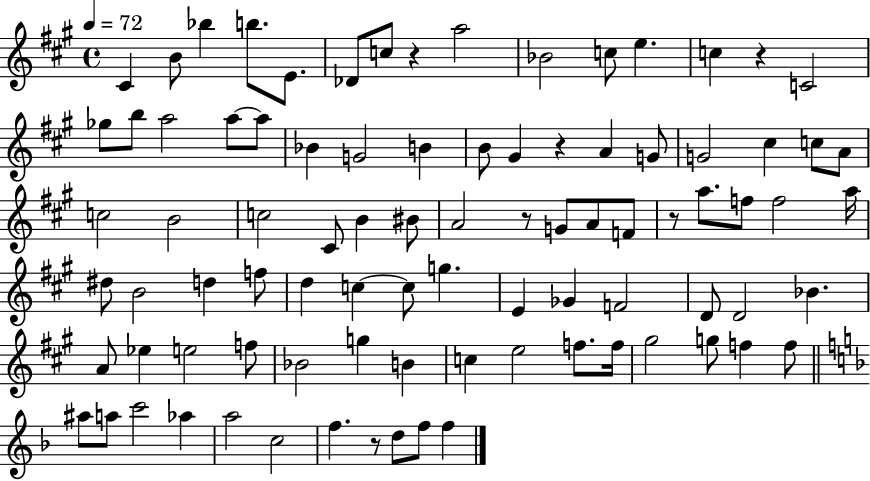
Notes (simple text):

C#4/q B4/e Bb5/q B5/e. E4/e. Db4/e C5/e R/q A5/h Bb4/h C5/e E5/q. C5/q R/q C4/h Gb5/e B5/e A5/h A5/e A5/e Bb4/q G4/h B4/q B4/e G#4/q R/q A4/q G4/e G4/h C#5/q C5/e A4/e C5/h B4/h C5/h C#4/e B4/q B#4/e A4/h R/e G4/e A4/e F4/e R/e A5/e. F5/e F5/h A5/s D#5/e B4/h D5/q F5/e D5/q C5/q C5/e G5/q. E4/q Gb4/q F4/h D4/e D4/h Bb4/q. A4/e Eb5/q E5/h F5/e Bb4/h G5/q B4/q C5/q E5/h F5/e. F5/s G#5/h G5/e F5/q F5/e A#5/e A5/e C6/h Ab5/q A5/h C5/h F5/q. R/e D5/e F5/e F5/q